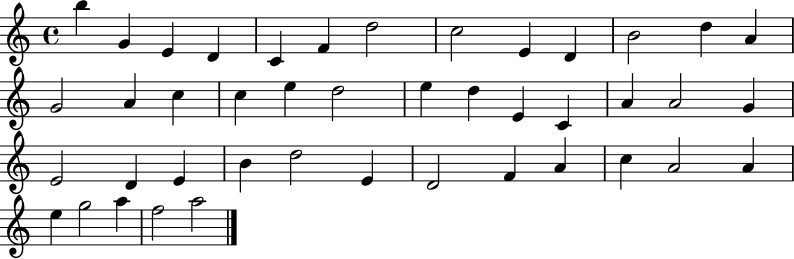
{
  \clef treble
  \time 4/4
  \defaultTimeSignature
  \key c \major
  b''4 g'4 e'4 d'4 | c'4 f'4 d''2 | c''2 e'4 d'4 | b'2 d''4 a'4 | \break g'2 a'4 c''4 | c''4 e''4 d''2 | e''4 d''4 e'4 c'4 | a'4 a'2 g'4 | \break e'2 d'4 e'4 | b'4 d''2 e'4 | d'2 f'4 a'4 | c''4 a'2 a'4 | \break e''4 g''2 a''4 | f''2 a''2 | \bar "|."
}